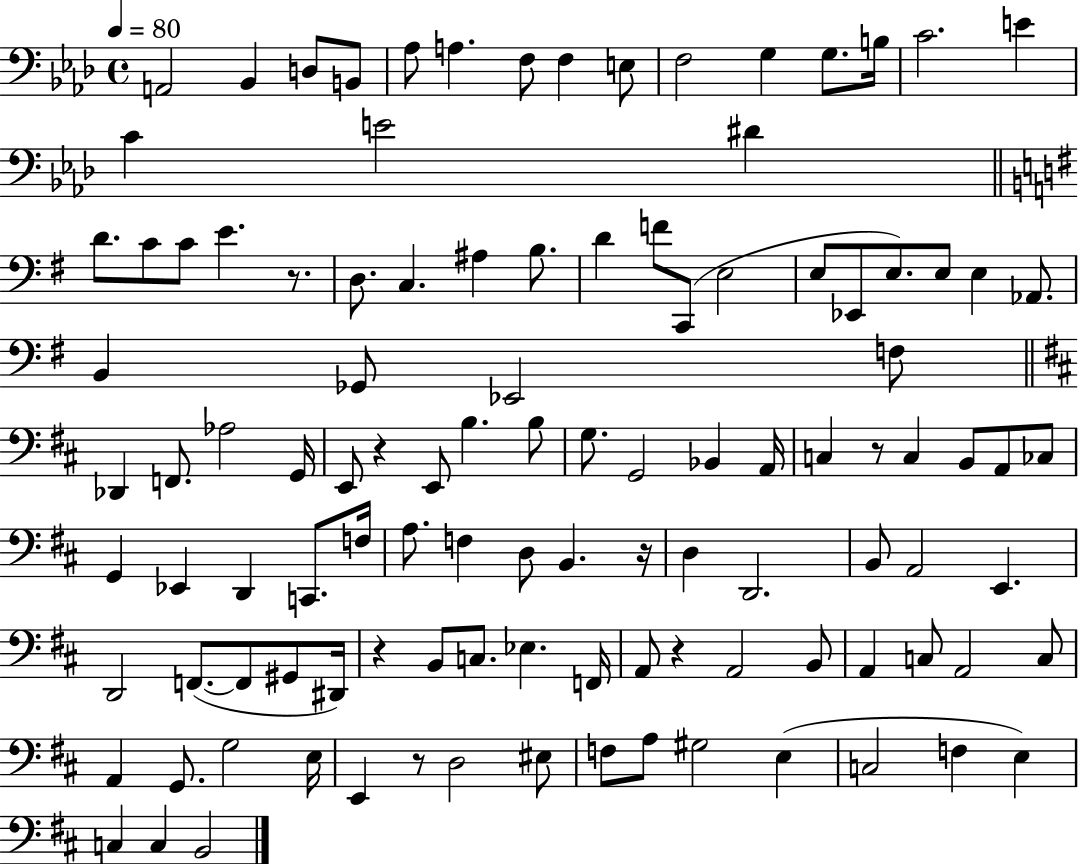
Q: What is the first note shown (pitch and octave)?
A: A2